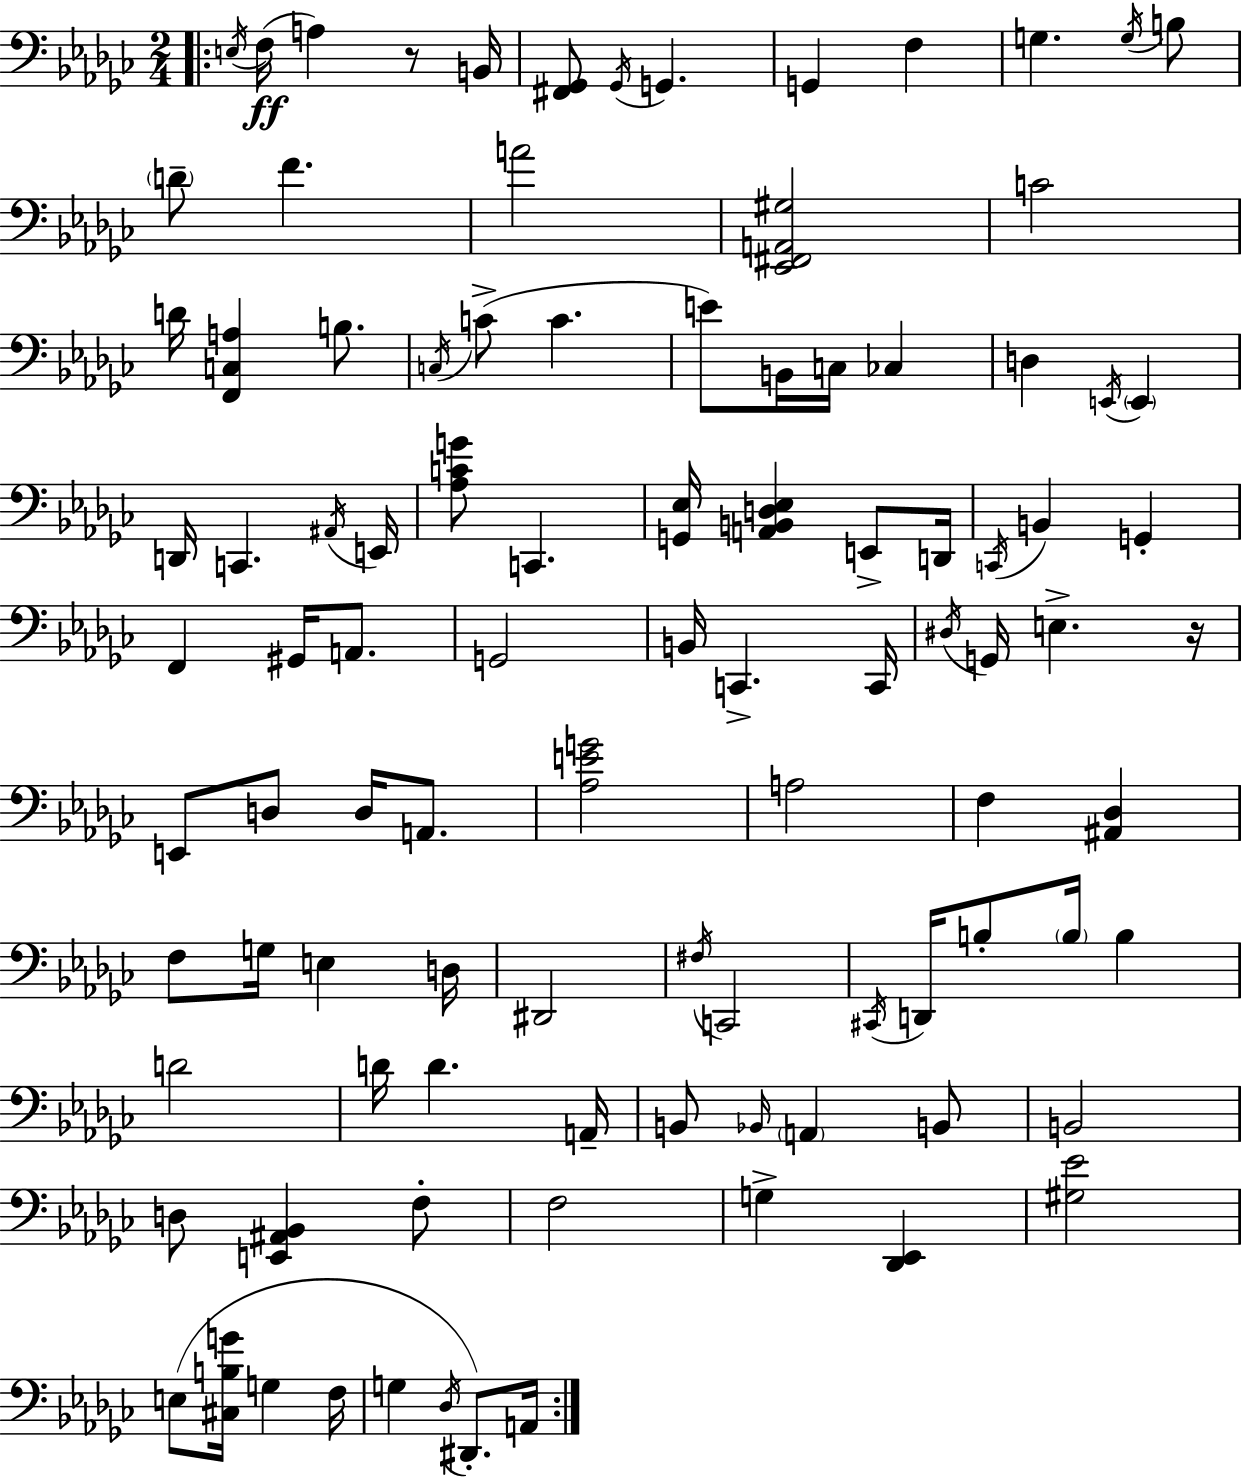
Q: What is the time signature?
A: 2/4